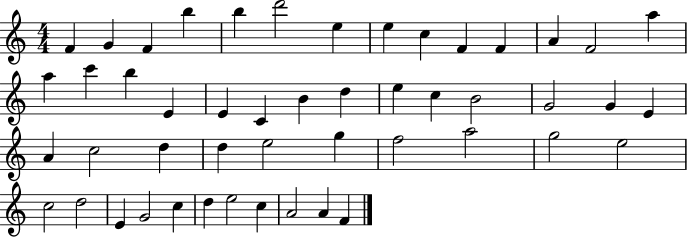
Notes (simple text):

F4/q G4/q F4/q B5/q B5/q D6/h E5/q E5/q C5/q F4/q F4/q A4/q F4/h A5/q A5/q C6/q B5/q E4/q E4/q C4/q B4/q D5/q E5/q C5/q B4/h G4/h G4/q E4/q A4/q C5/h D5/q D5/q E5/h G5/q F5/h A5/h G5/h E5/h C5/h D5/h E4/q G4/h C5/q D5/q E5/h C5/q A4/h A4/q F4/q